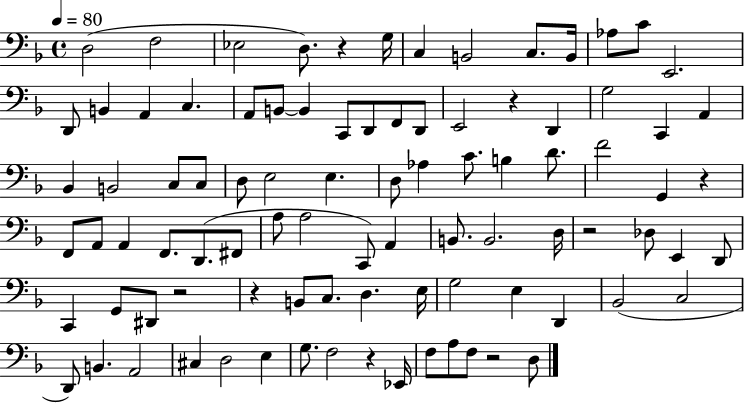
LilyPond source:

{
  \clef bass
  \time 4/4
  \defaultTimeSignature
  \key f \major
  \tempo 4 = 80
  d2( f2 | ees2 d8.) r4 g16 | c4 b,2 c8. b,16 | aes8 c'8 e,2. | \break d,8 b,4 a,4 c4. | a,8 b,8~ b,4 c,8 d,8 f,8 d,8 | e,2 r4 d,4 | g2 c,4 a,4 | \break bes,4 b,2 c8 c8 | d8 e2 e4. | d8 aes4 c'8. b4 d'8. | f'2 g,4 r4 | \break f,8 a,8 a,4 f,8. d,8.( fis,8 | a8 a2 c,8) a,4 | b,8. b,2. d16 | r2 des8 e,4 d,8 | \break c,4 g,8 dis,8 r2 | r4 b,8 c8. d4. e16 | g2 e4 d,4 | bes,2( c2 | \break d,8) b,4. a,2 | cis4 d2 e4 | g8. f2 r4 ees,16 | f8 a8 f8 r2 d8 | \break \bar "|."
}